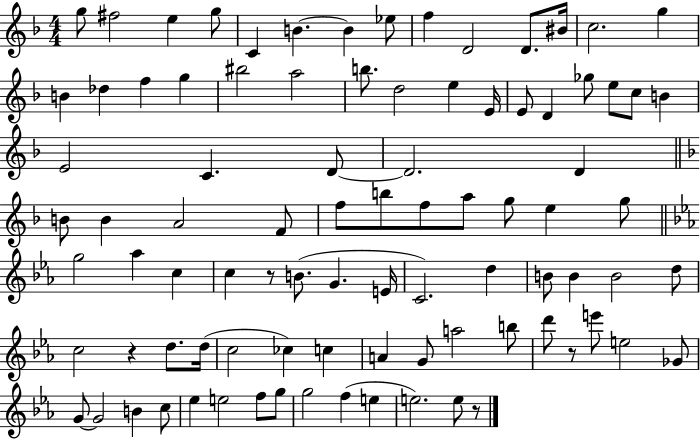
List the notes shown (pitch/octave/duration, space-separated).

G5/e F#5/h E5/q G5/e C4/q B4/q. B4/q Eb5/e F5/q D4/h D4/e. B#4/s C5/h. G5/q B4/q Db5/q F5/q G5/q B#5/h A5/h B5/e. D5/h E5/q E4/s E4/e D4/q Gb5/e E5/e C5/e B4/q E4/h C4/q. D4/e D4/h. D4/q B4/e B4/q A4/h F4/e F5/e B5/e F5/e A5/e G5/e E5/q G5/e G5/h Ab5/q C5/q C5/q R/e B4/e. G4/q. E4/s C4/h. D5/q B4/e B4/q B4/h D5/e C5/h R/q D5/e. D5/s C5/h Cb5/q C5/q A4/q G4/e A5/h B5/e D6/e R/e E6/e E5/h Gb4/e G4/e G4/h B4/q C5/e Eb5/q E5/h F5/e G5/e G5/h F5/q E5/q E5/h. E5/e R/e